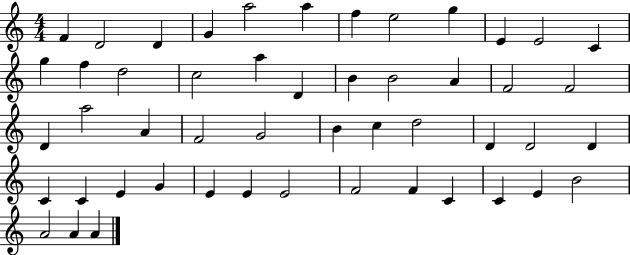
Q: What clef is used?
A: treble